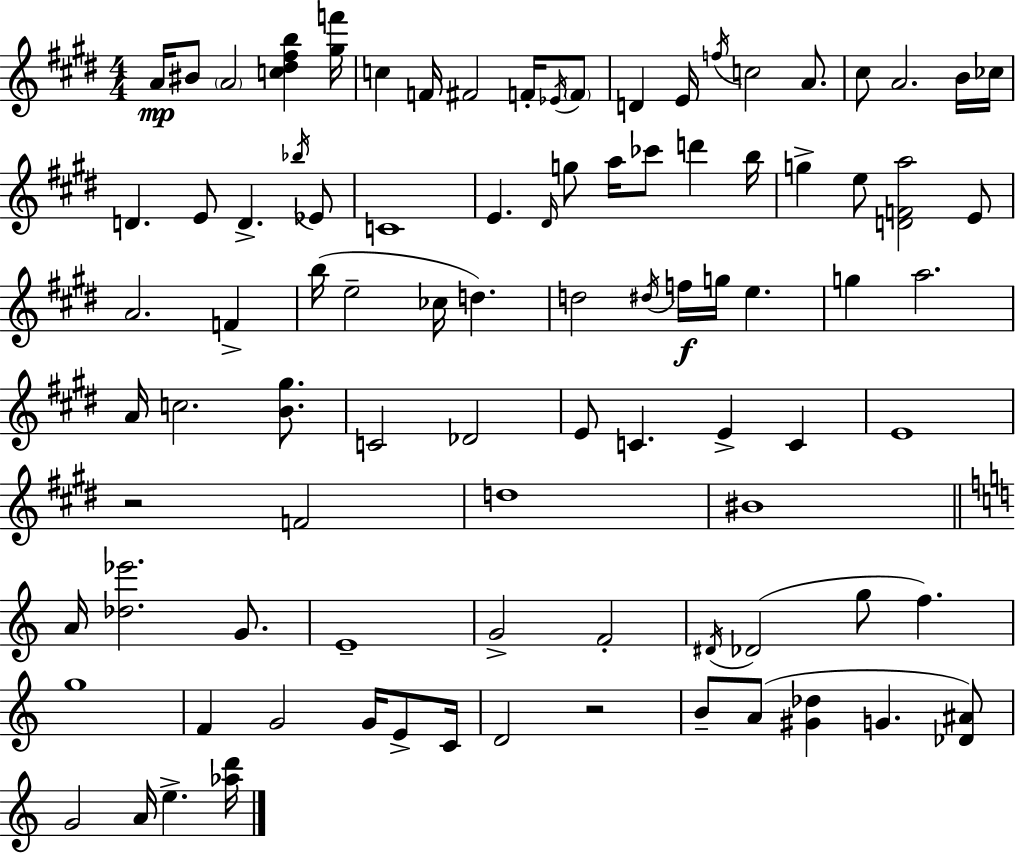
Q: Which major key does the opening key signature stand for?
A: E major